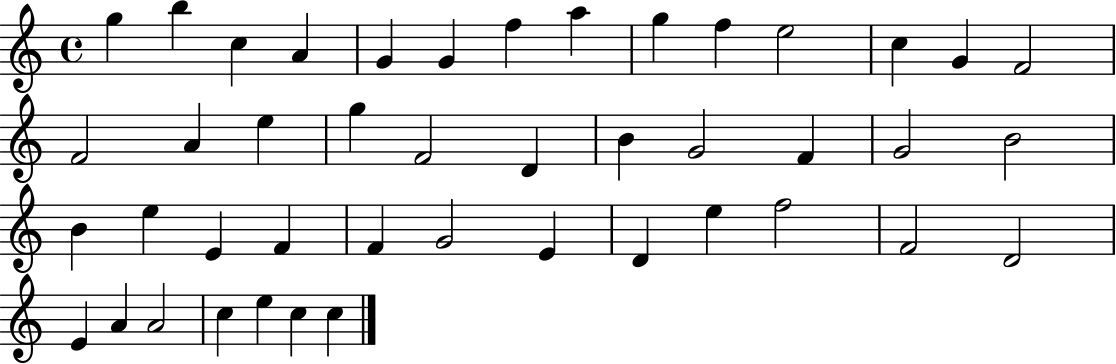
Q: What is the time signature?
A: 4/4